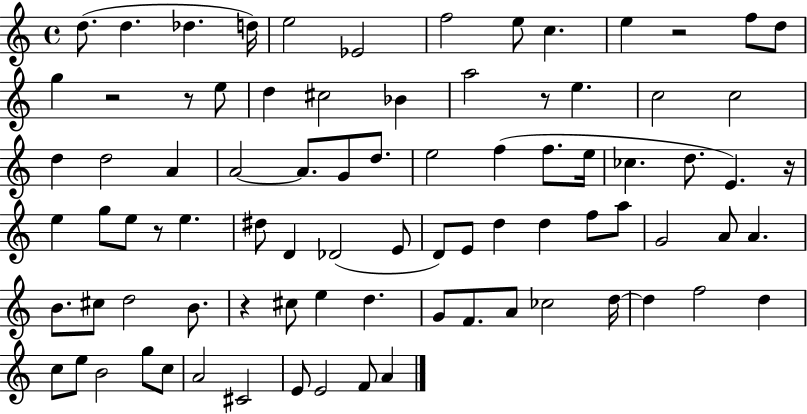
X:1
T:
M:C
L:1/8
K:C
(d3/2 d3 _d3 =d/2) | e4 _E4 | f4 e c3 | e2 z4 f d |
g2 z4 z e | d2 ^c4 _B2 | a4 z e3 | c4 c4 |
d2 d4 A2 | A4- A3/2 G d3/2 | e4 (f2 f3/2 e/2 | _c3 d3/2 E3) z/2 |
e2 g e z e3 | ^d =D2 (_D4 E | D) E d2 d2 f a | G4 A A3 |
B3/2 ^c d4 B3/2 | z2 ^c e2 d3 | G F3/2 A _c4 d/2- | d2 f4 d2 |
c e B4 g c | A4 ^C4 | E E4 F A2 |]